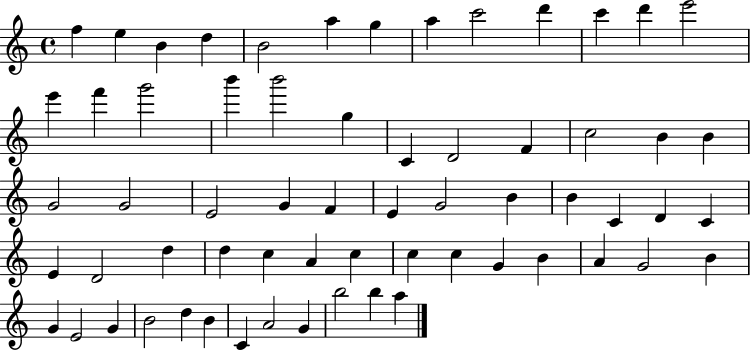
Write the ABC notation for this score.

X:1
T:
M:C
L:1/8
K:C
f2 e2 B2 d2 | B4 a2 g2 | a2 c'4 d'2 | c'2 d'2 e'4 |
e'2 f'2 g'4 | b'2 b'4 g2 | C2 D4 F2 | c4 B2 B2 |
G4 G4 | E4 G2 F2 | E2 G4 B2 | B2 C2 D2 C2 |
E2 D4 d2 | d2 c2 A2 c2 | c2 c2 G2 B2 | A2 G4 B2 |
G2 E4 G2 | B4 d2 B2 | C2 A4 G2 | b4 b2 a2 |]